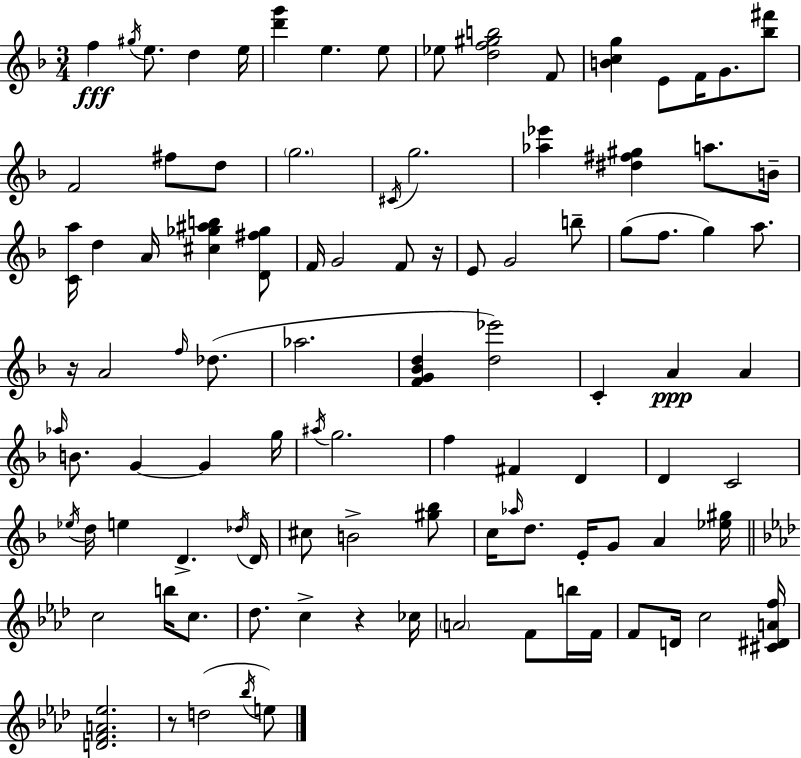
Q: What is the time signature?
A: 3/4